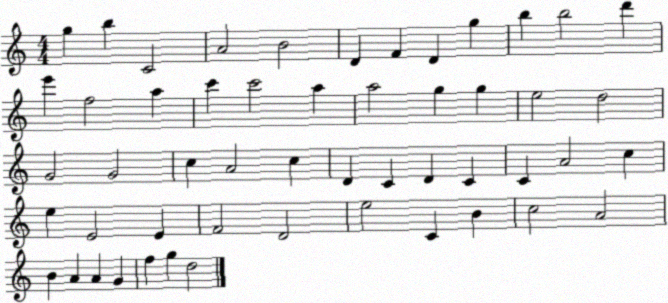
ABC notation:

X:1
T:
M:4/4
L:1/8
K:C
g2 b2 C4 | A4 B4 | D2 F2 D2 g2 | b2 b4 d'2 |
e'2 f4 a2 | c'2 c'4 a2 | a4 g2 g2 | e4 d4 |
G4 G4 | c2 A4 c2 | D2 C2 D2 C2 | C2 A4 c2 |
e2 E4 E2 | F4 D4 | e4 C2 B2 | c4 A4 |
B2 A2 A2 G2 | f2 g2 d4 |]